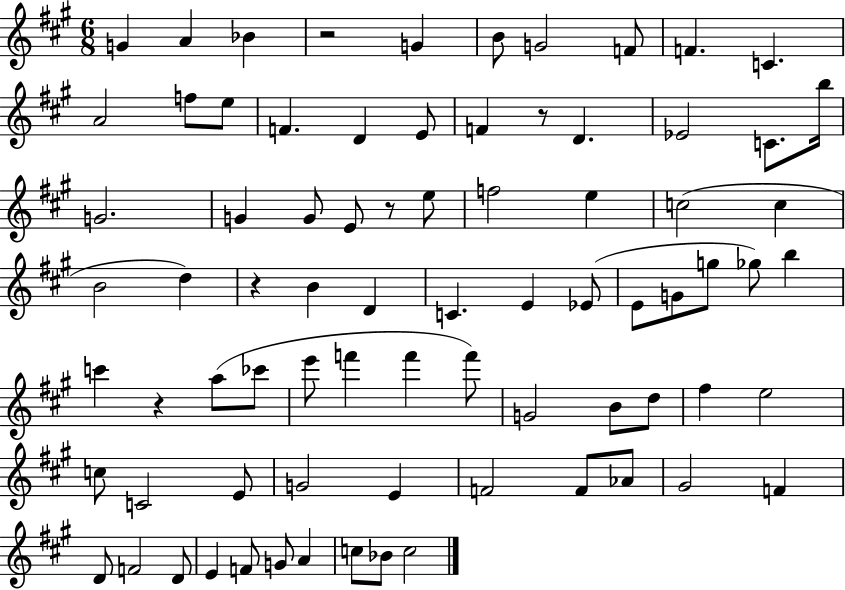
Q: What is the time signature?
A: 6/8